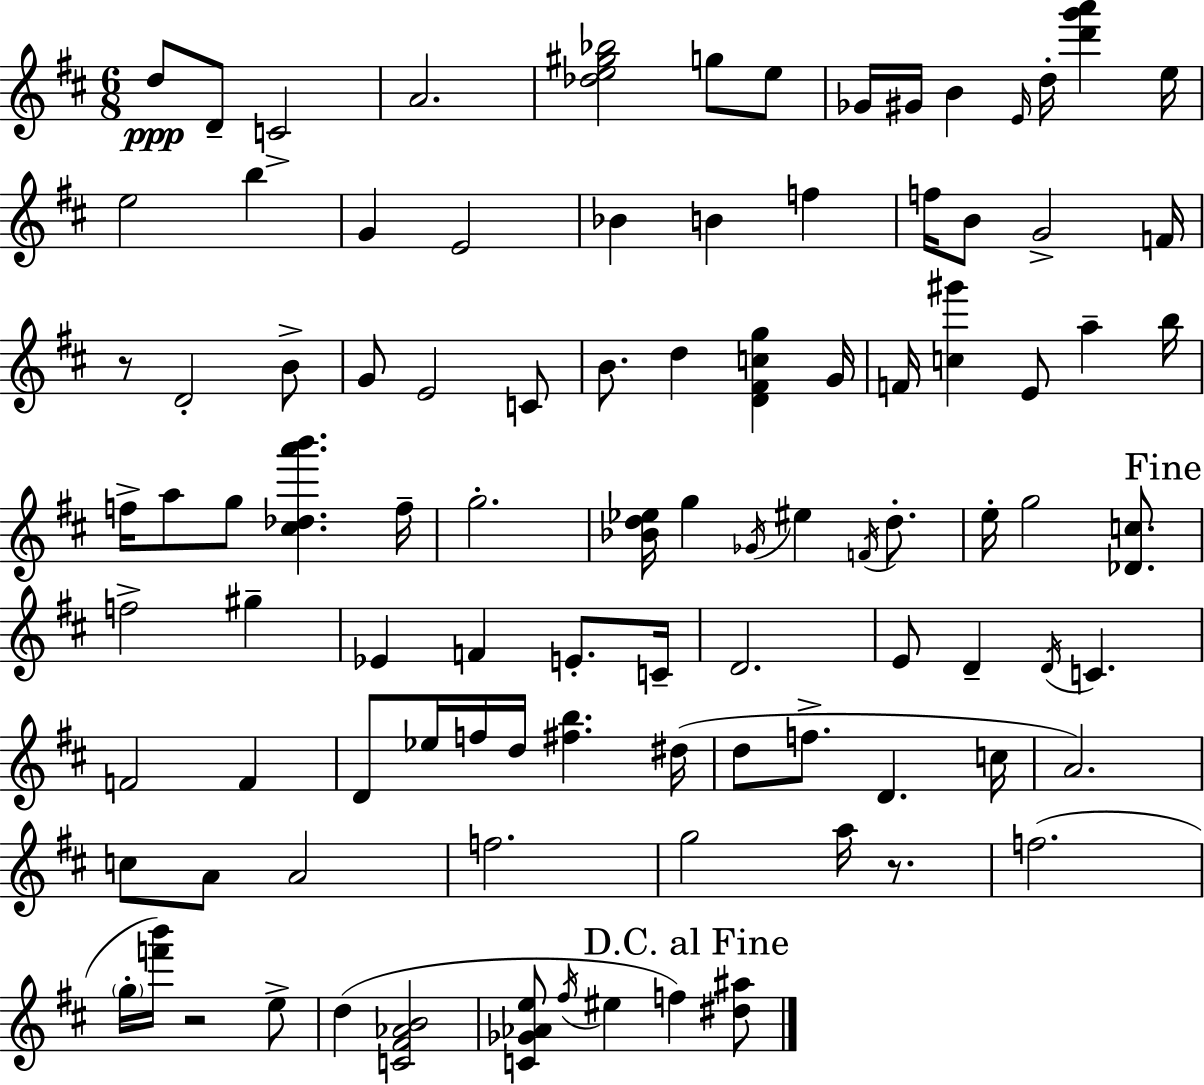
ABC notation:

X:1
T:
M:6/8
L:1/8
K:D
!ppp!d !tenuto!D !accent!=C4 | A6 | [_de^g_b]4 =g e | _G/2 ^G/2 B2 {E/2} .d/2 [d'=g'a']2 e/2 |
e4 b2 | G2 E4 | _B2 =B2 =f2 | =f/2 B !accent!G4 =F/2 |
z .D4 !accent!B | G E4 =C | B3/2 d2 [DF=cg]2 G/2 | =F/2 [=c^g']2 E !tenuto!a2 b/2 |
!accent!=f/2 a g [c_da'b']3 !tenuto!=f/2 | .g6 | [_Bd_e]/2 g2 {/_G/2} ^e2 {/=F/2} .d3/2 | .e/2 g4 [_D=c]3/2 "^Fine"|
!accent!=f4 !tenuto!^g2 | _E2 =F2 .=E3/2 !tenuto!=C/2 | D6 | E !tenuto!D2 {/D/2} =C3 |
=F4 =F2 | D _e/2 =f/2 d/2 [^fb]3 (^d/2 | d !accent!=f3/2 D3 =c/2 | A6) |
=c A A4 | =f6 | g4 a/2 z3/2 | (=f6 |
.g/2 [=f'b']/2) z4 !accent!e | (d2 [=CF_AB]4 | [=C_G_Ae] {/f/2} ^e2 =f2) [^d^a] "^D.C. al Fine"|]